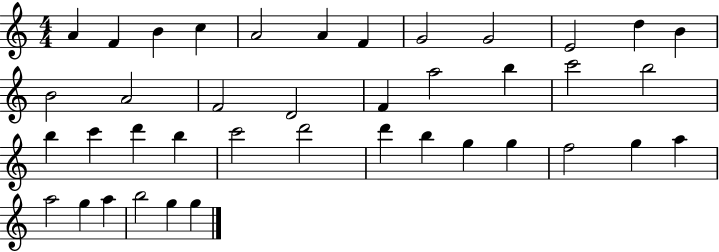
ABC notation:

X:1
T:
M:4/4
L:1/8
K:C
A2 F2 B2 c2 | A4 A2 F2 | G4 G4 | E4 d2 B2 |
B4 A4 | F4 D4 | F2 a4 b2 | c'4 b4 |
b2 c'2 d'2 b2 | c'4 d'4 | d'2 b2 g2 g2 | f4 g2 a2 |
a4 g2 a2 | b4 g2 g2 |]